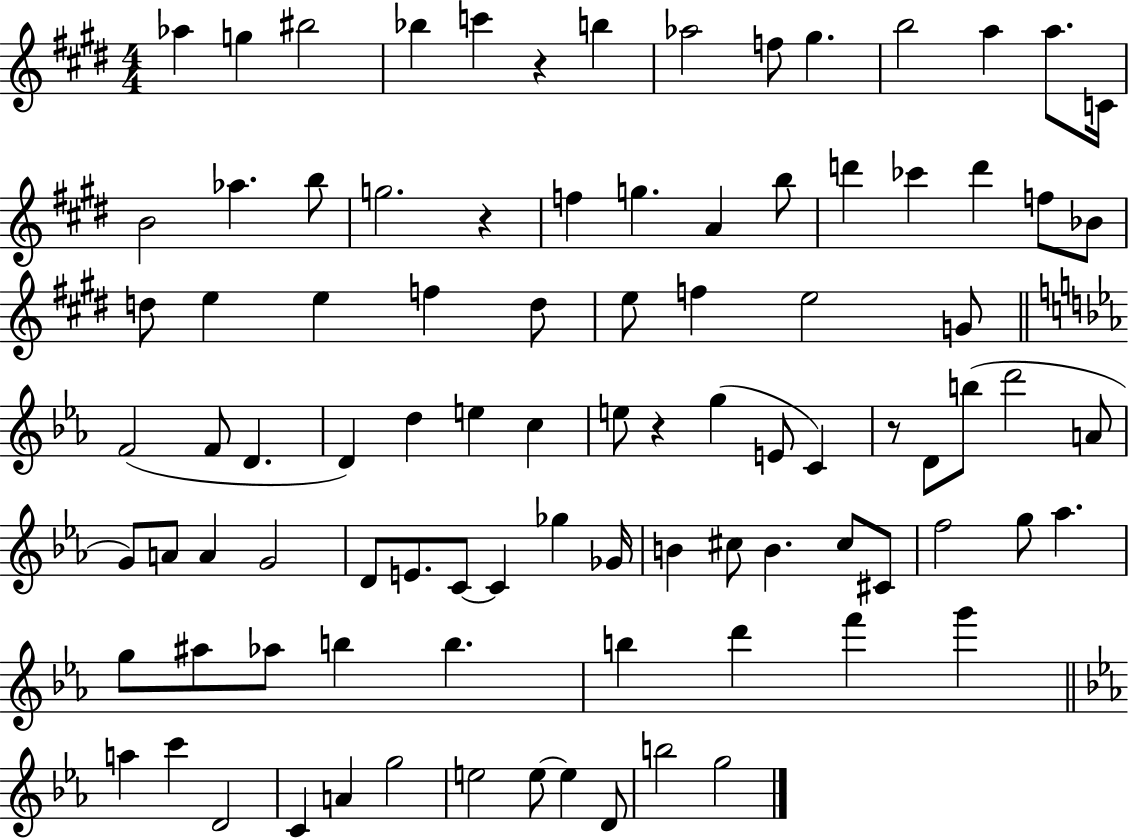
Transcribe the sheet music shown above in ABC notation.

X:1
T:
M:4/4
L:1/8
K:E
_a2 =g2 ^b4 | _b2 =c'2 z2 =b2 | _a4 =f g3 | b4 a2 a3/2 =C/2 |
B4 _a3 b | =g6 z2 | =f2 =g3 A2 b | =d'2 _c'2 =d'2 =f _B |
=d e2 e2 =f2 =d | e =f2 e4 =G ||
K:Cm
(F4 F D3 | D2) d2 =e2 c2 | =e z2 (g2 =E C2) | z D (=b d'4 =A |
G) =A =A2 G4 | D =E3/2 C- C2 _g2 _G/2 | =B2 ^c =B3 ^c ^C | f4 g a3 |
g ^a _a =b2 =b3 | =b2 d'2 f'2 g'2 ||
K:Eb
=a2 c'2 D4 | C2 =A2 g4 | =e4 =e- =e2 D | =b4 g4 |]